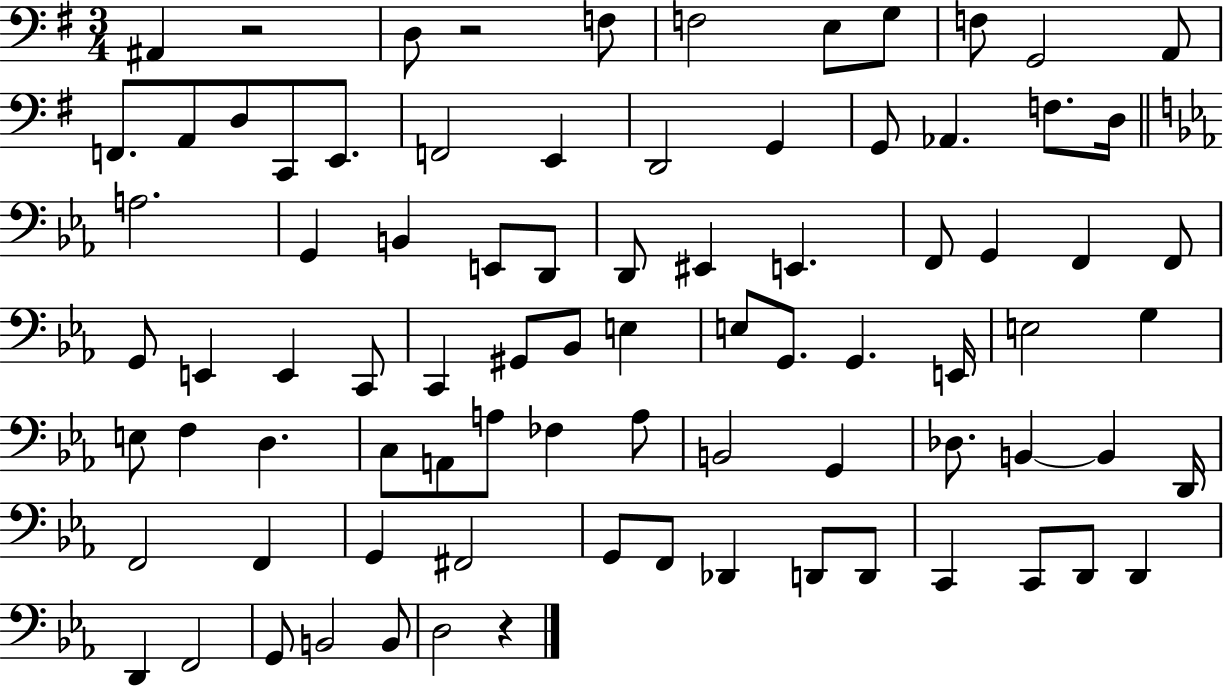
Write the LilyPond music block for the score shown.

{
  \clef bass
  \numericTimeSignature
  \time 3/4
  \key g \major
  ais,4 r2 | d8 r2 f8 | f2 e8 g8 | f8 g,2 a,8 | \break f,8. a,8 d8 c,8 e,8. | f,2 e,4 | d,2 g,4 | g,8 aes,4. f8. d16 | \break \bar "||" \break \key ees \major a2. | g,4 b,4 e,8 d,8 | d,8 eis,4 e,4. | f,8 g,4 f,4 f,8 | \break g,8 e,4 e,4 c,8 | c,4 gis,8 bes,8 e4 | e8 g,8. g,4. e,16 | e2 g4 | \break e8 f4 d4. | c8 a,8 a8 fes4 a8 | b,2 g,4 | des8. b,4~ b,4 d,16 | \break f,2 f,4 | g,4 fis,2 | g,8 f,8 des,4 d,8 d,8 | c,4 c,8 d,8 d,4 | \break d,4 f,2 | g,8 b,2 b,8 | d2 r4 | \bar "|."
}